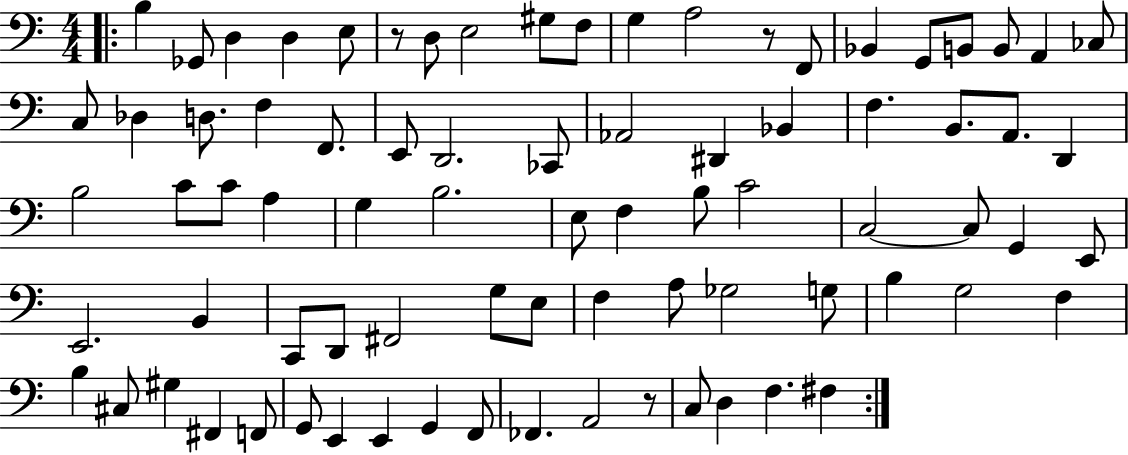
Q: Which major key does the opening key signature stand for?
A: C major